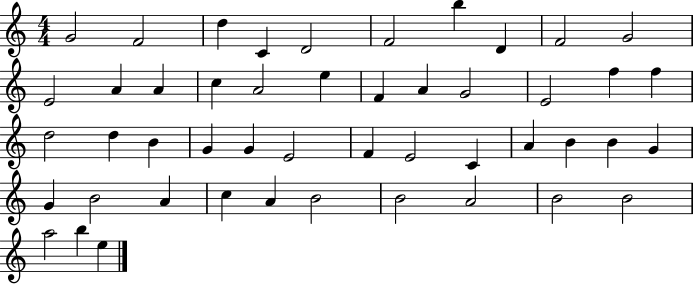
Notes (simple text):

G4/h F4/h D5/q C4/q D4/h F4/h B5/q D4/q F4/h G4/h E4/h A4/q A4/q C5/q A4/h E5/q F4/q A4/q G4/h E4/h F5/q F5/q D5/h D5/q B4/q G4/q G4/q E4/h F4/q E4/h C4/q A4/q B4/q B4/q G4/q G4/q B4/h A4/q C5/q A4/q B4/h B4/h A4/h B4/h B4/h A5/h B5/q E5/q